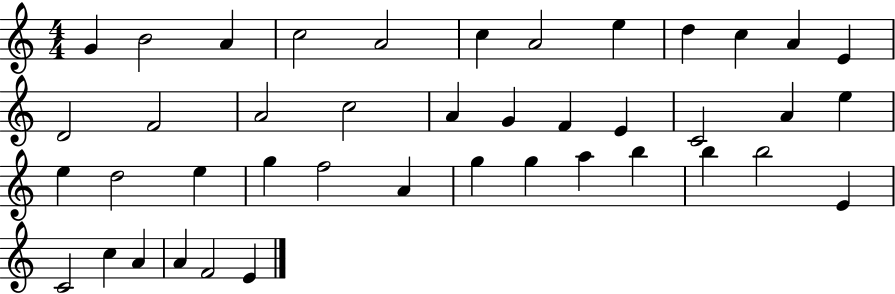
G4/q B4/h A4/q C5/h A4/h C5/q A4/h E5/q D5/q C5/q A4/q E4/q D4/h F4/h A4/h C5/h A4/q G4/q F4/q E4/q C4/h A4/q E5/q E5/q D5/h E5/q G5/q F5/h A4/q G5/q G5/q A5/q B5/q B5/q B5/h E4/q C4/h C5/q A4/q A4/q F4/h E4/q